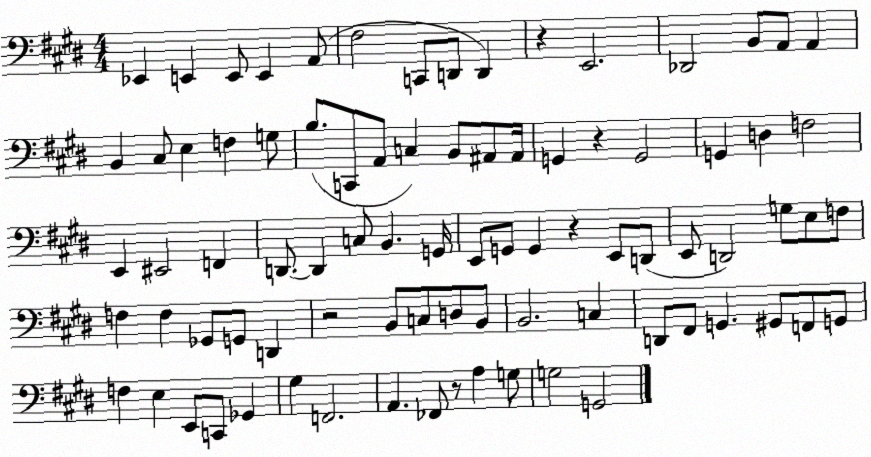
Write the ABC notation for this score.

X:1
T:
M:4/4
L:1/8
K:E clef=bass
_E,,2 =E,,2 =E,, =E,,2 (A,, | F,4 =C,, =D,, =D,,2) | z2 E,,6 | _D,,4 B,, A,, A,,2 |
B,,2 C, E,2 =F,2 =G, | (B,3/2 =C,, A,, =C,2) B,, ^A,, ^A,,/2 | =G,,2 z2 =G,,4 | =G,,2 =D,2 =F,4 |
E,,2 ^E,,4 =F,,2 | =D,,3/2- =D,,2 =C, B,,3 =G,,/2 | E,, =G,, =G,,2 z2 E,, (=D,, | E,, =D,,4) =G, E, =F, |
=F,2 =F,2 _G,, =G,, =D,,2 | z4 B,, =C, =D, B,, | B,,6 =C,2 | =D,, F,, =G,,3 ^G,, =F,, =G,, |
=F,2 E,2 E,, =C,, _G,,2 | G,2 =F,,6 | A,,3 _F,, z A,2 =G, | =G,4 =G,,4 |]